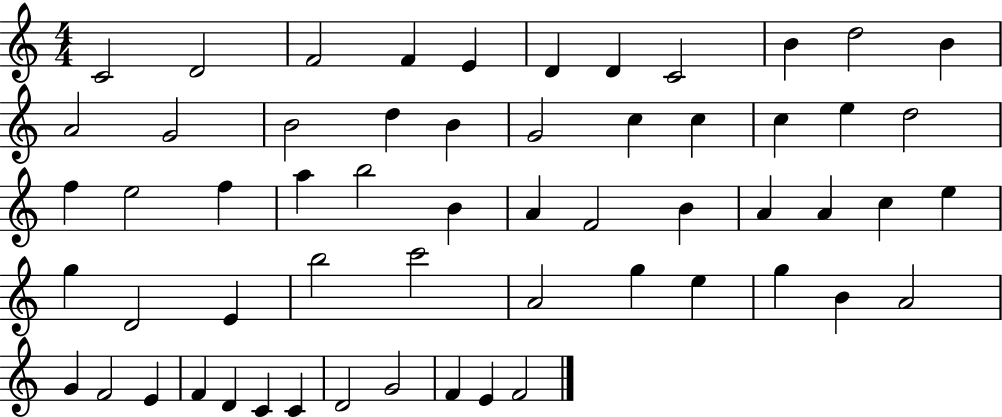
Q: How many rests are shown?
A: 0